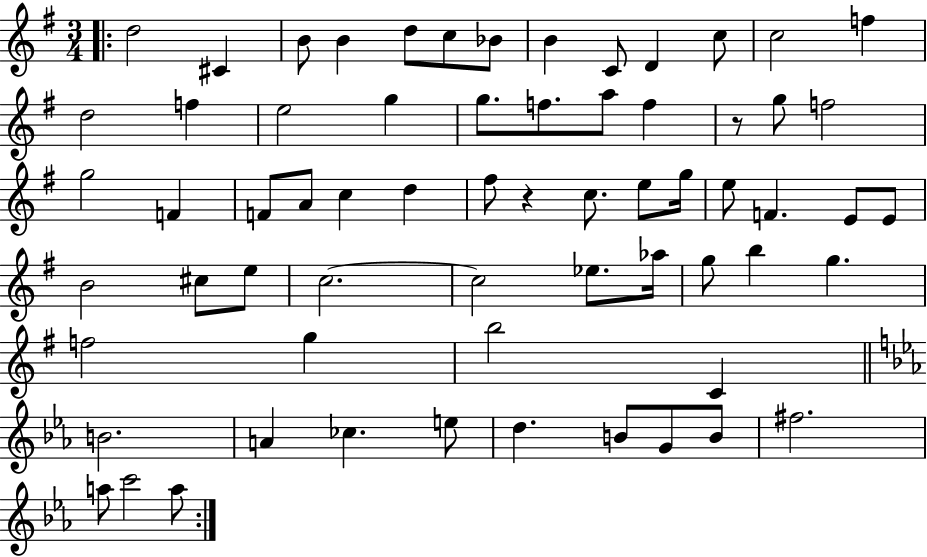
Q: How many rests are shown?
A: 2